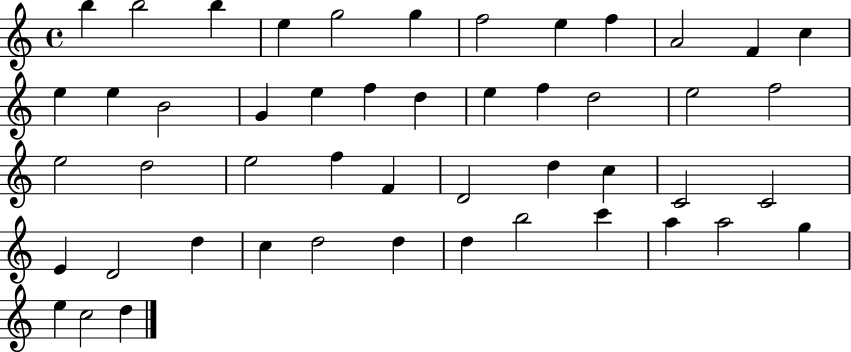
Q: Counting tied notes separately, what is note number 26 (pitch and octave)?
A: D5